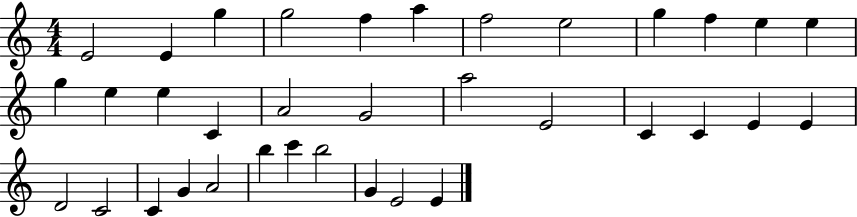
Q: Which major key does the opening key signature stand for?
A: C major